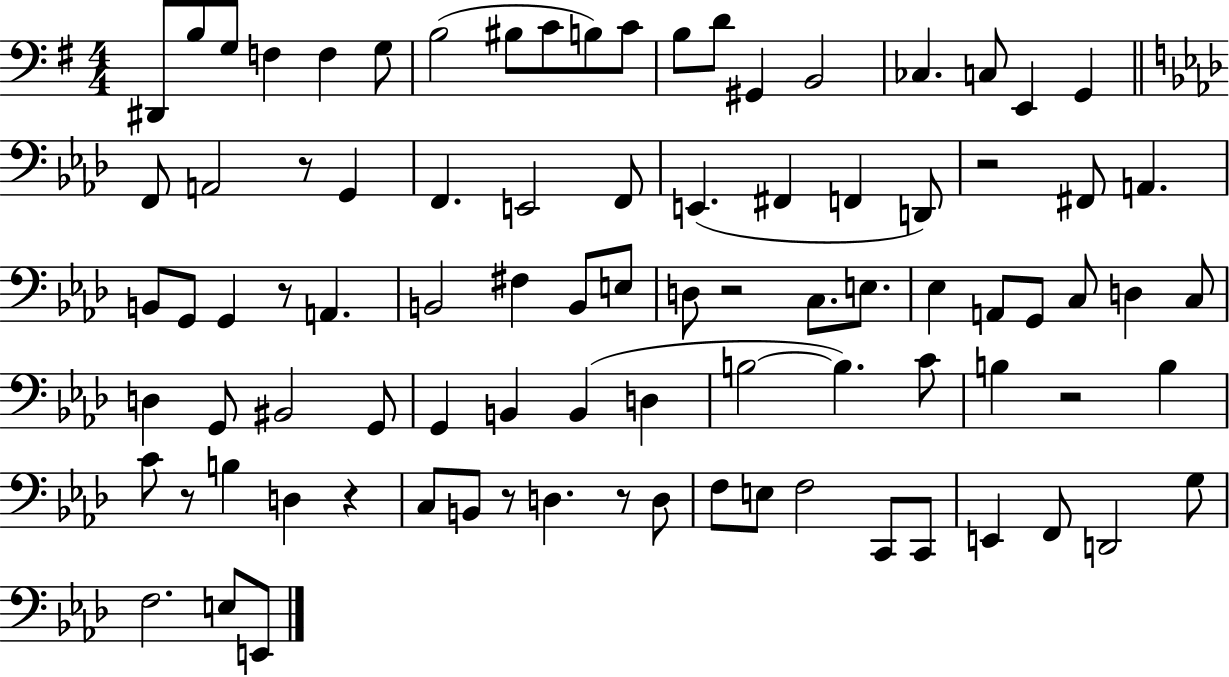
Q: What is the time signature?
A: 4/4